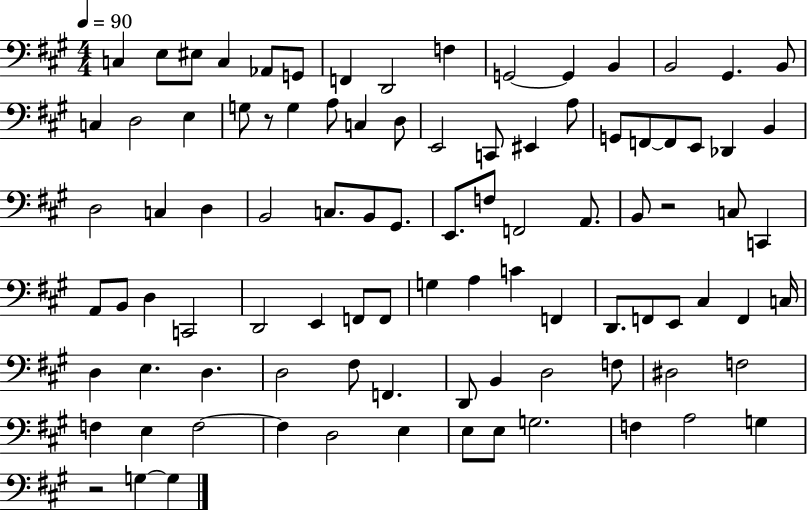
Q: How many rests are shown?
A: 3